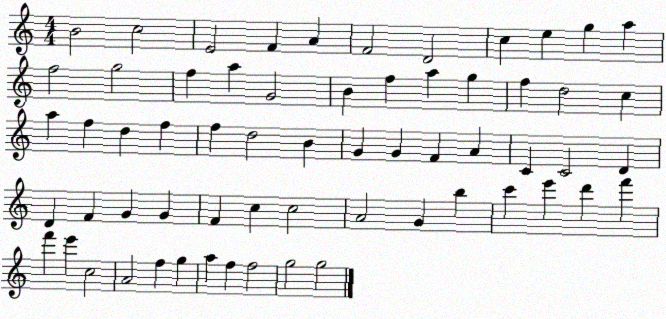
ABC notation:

X:1
T:
M:4/4
L:1/8
K:C
B4 c4 | E4 F2 A2 | F4 D4 | c2 e2 g2 a2 |
f4 g4 | f2 a2 G4 | B2 f2 a2 g2 | f2 d4 c2 |
a2 f2 d2 f2 | f2 d4 B2 | G2 G2 F2 A2 | C2 C4 D2 |
D2 F2 G2 G2 | F2 c2 c4 | A4 G2 b2 | c'2 e'2 d'2 f'2 |
f'2 e'2 c4 | A4 f2 g2 | a2 f2 f4 | g4 g4 |]